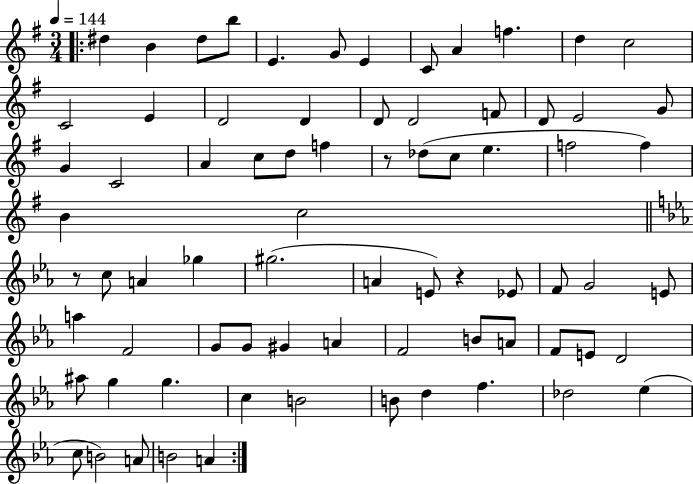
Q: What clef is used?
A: treble